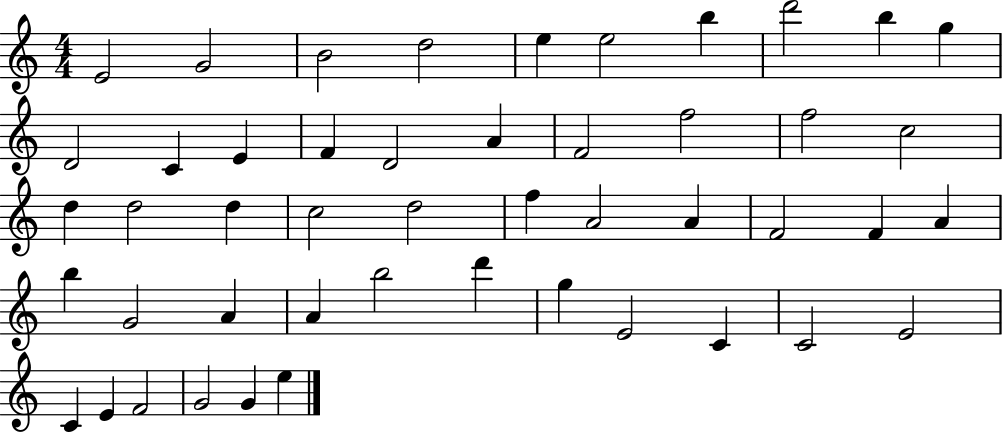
E4/h G4/h B4/h D5/h E5/q E5/h B5/q D6/h B5/q G5/q D4/h C4/q E4/q F4/q D4/h A4/q F4/h F5/h F5/h C5/h D5/q D5/h D5/q C5/h D5/h F5/q A4/h A4/q F4/h F4/q A4/q B5/q G4/h A4/q A4/q B5/h D6/q G5/q E4/h C4/q C4/h E4/h C4/q E4/q F4/h G4/h G4/q E5/q